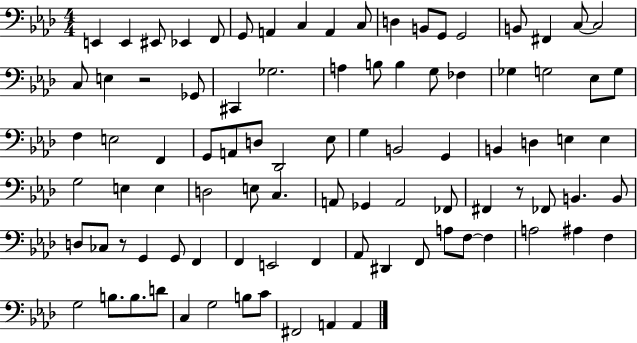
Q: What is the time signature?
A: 4/4